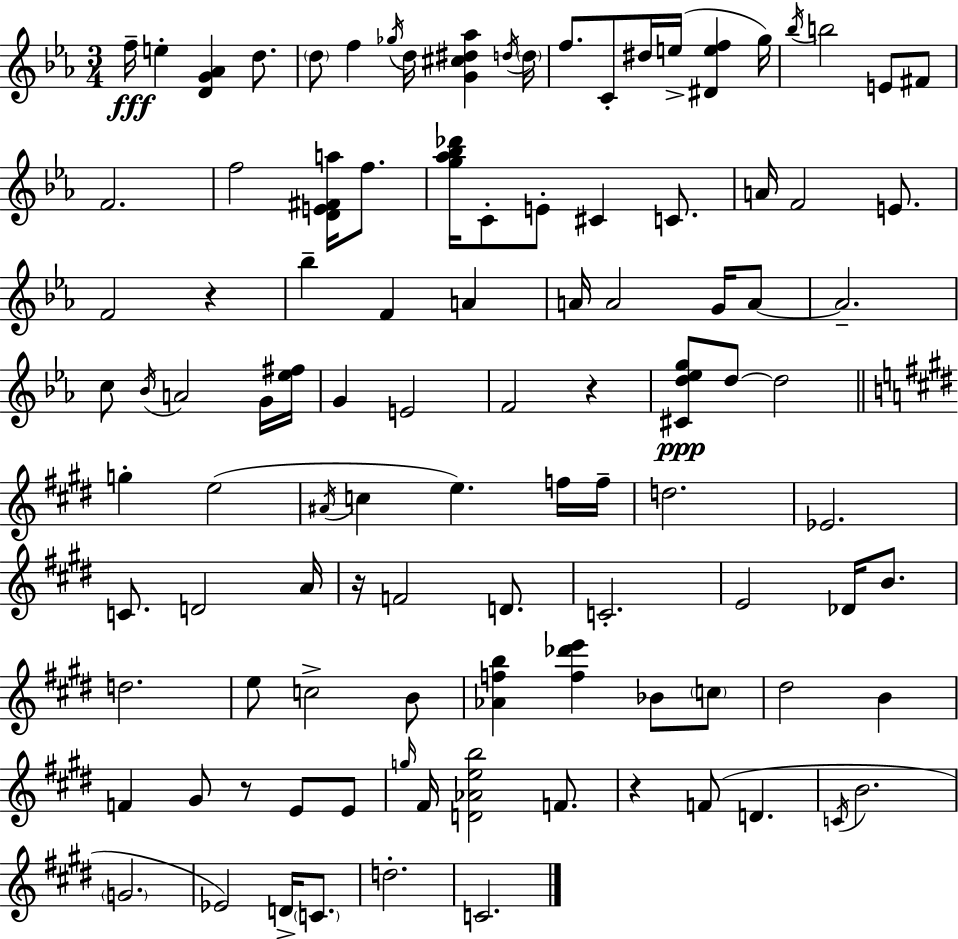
{
  \clef treble
  \numericTimeSignature
  \time 3/4
  \key ees \major
  f''16--\fff e''4-. <d' g' aes'>4 d''8. | \parenthesize d''8 f''4 \acciaccatura { ges''16 } d''16 <g' cis'' dis'' aes''>4 \acciaccatura { d''16 } \parenthesize d''16 | f''8. c'8-. dis''16 e''16->( <dis' e'' f''>4 g''16) | \acciaccatura { bes''16 } b''2 e'8 fis'8 | \break f'2. | f''2 <d' e' fis' a''>16 f''8. | <g'' aes'' bes'' des'''>16 c'8-. e'8-. cis'4 c'8. | a'16 f'2 e'8. | \break f'2 r4 | bes''4-- f'4 a'4 | a'16 a'2 g'16 a'8~ | a'2.-- | \break c''8 \acciaccatura { bes'16 } a'2 g'16 <ees'' fis''>16 | g'4 e'2 | f'2 r4 | <cis' d'' ees'' g''>8\ppp d''8~ d''2 | \break \bar "||" \break \key e \major g''4-. e''2( | \acciaccatura { ais'16 } c''4 e''4.) f''16 f''16-- | d''2. | ees'2. | \break c'8. d'2 a'16 | r16 f'2 d'8. | c'2.-. | e'2 des'16 b'8. | \break d''2. | e''8 c''2-> b'8 | <aes' f'' b''>4 <f'' des''' e'''>4 bes'8 \parenthesize c''8 | dis''2 b'4 | \break f'4 gis'8 r8 e'8 e'8 | \grace { g''16 } fis'16 <d' aes' e'' b''>2 f'8. | r4 f'8( d'4. | \acciaccatura { c'16 } b'2. | \break \parenthesize g'2. | ees'2) d'16-> \parenthesize c'8. | d''2.-. | c'2. | \break \bar "|."
}